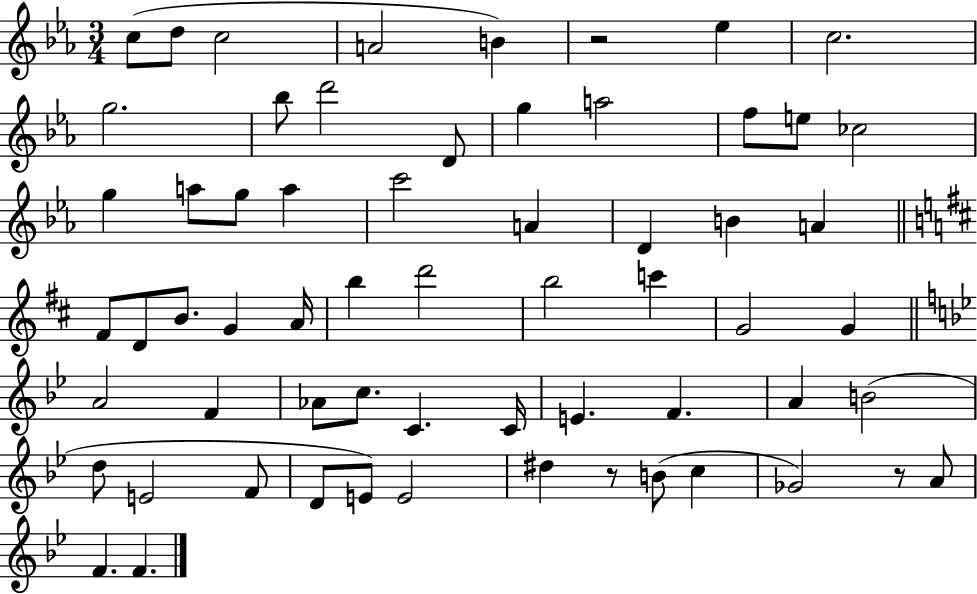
{
  \clef treble
  \numericTimeSignature
  \time 3/4
  \key ees \major
  c''8( d''8 c''2 | a'2 b'4) | r2 ees''4 | c''2. | \break g''2. | bes''8 d'''2 d'8 | g''4 a''2 | f''8 e''8 ces''2 | \break g''4 a''8 g''8 a''4 | c'''2 a'4 | d'4 b'4 a'4 | \bar "||" \break \key b \minor fis'8 d'8 b'8. g'4 a'16 | b''4 d'''2 | b''2 c'''4 | g'2 g'4 | \break \bar "||" \break \key g \minor a'2 f'4 | aes'8 c''8. c'4. c'16 | e'4. f'4. | a'4 b'2( | \break d''8 e'2 f'8 | d'8 e'8) e'2 | dis''4 r8 b'8( c''4 | ges'2) r8 a'8 | \break f'4. f'4. | \bar "|."
}